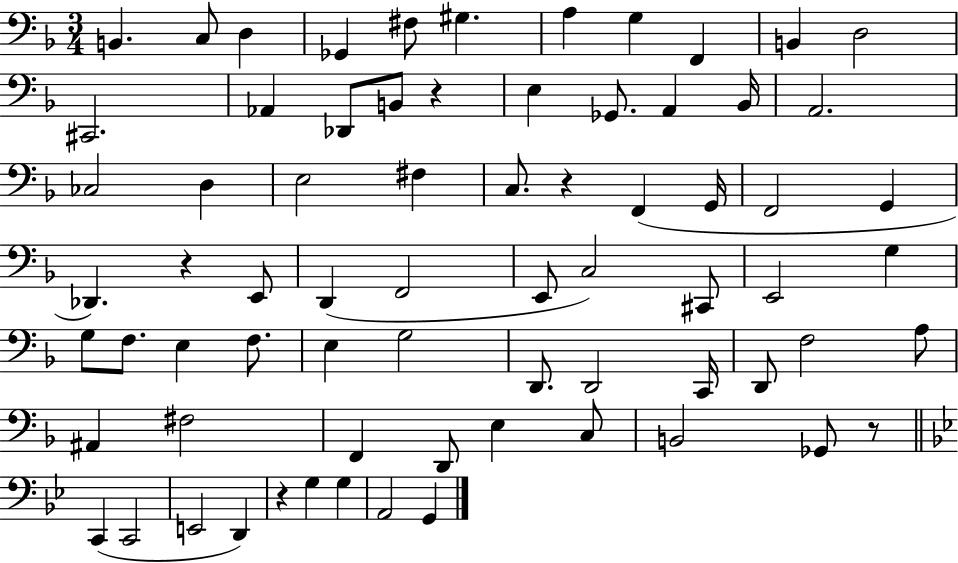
{
  \clef bass
  \numericTimeSignature
  \time 3/4
  \key f \major
  b,4. c8 d4 | ges,4 fis8 gis4. | a4 g4 f,4 | b,4 d2 | \break cis,2. | aes,4 des,8 b,8 r4 | e4 ges,8. a,4 bes,16 | a,2. | \break ces2 d4 | e2 fis4 | c8. r4 f,4( g,16 | f,2 g,4 | \break des,4.) r4 e,8 | d,4( f,2 | e,8 c2) cis,8 | e,2 g4 | \break g8 f8. e4 f8. | e4 g2 | d,8. d,2 c,16 | d,8 f2 a8 | \break ais,4 fis2 | f,4 d,8 e4 c8 | b,2 ges,8 r8 | \bar "||" \break \key bes \major c,4( c,2 | e,2 d,4) | r4 g4 g4 | a,2 g,4 | \break \bar "|."
}